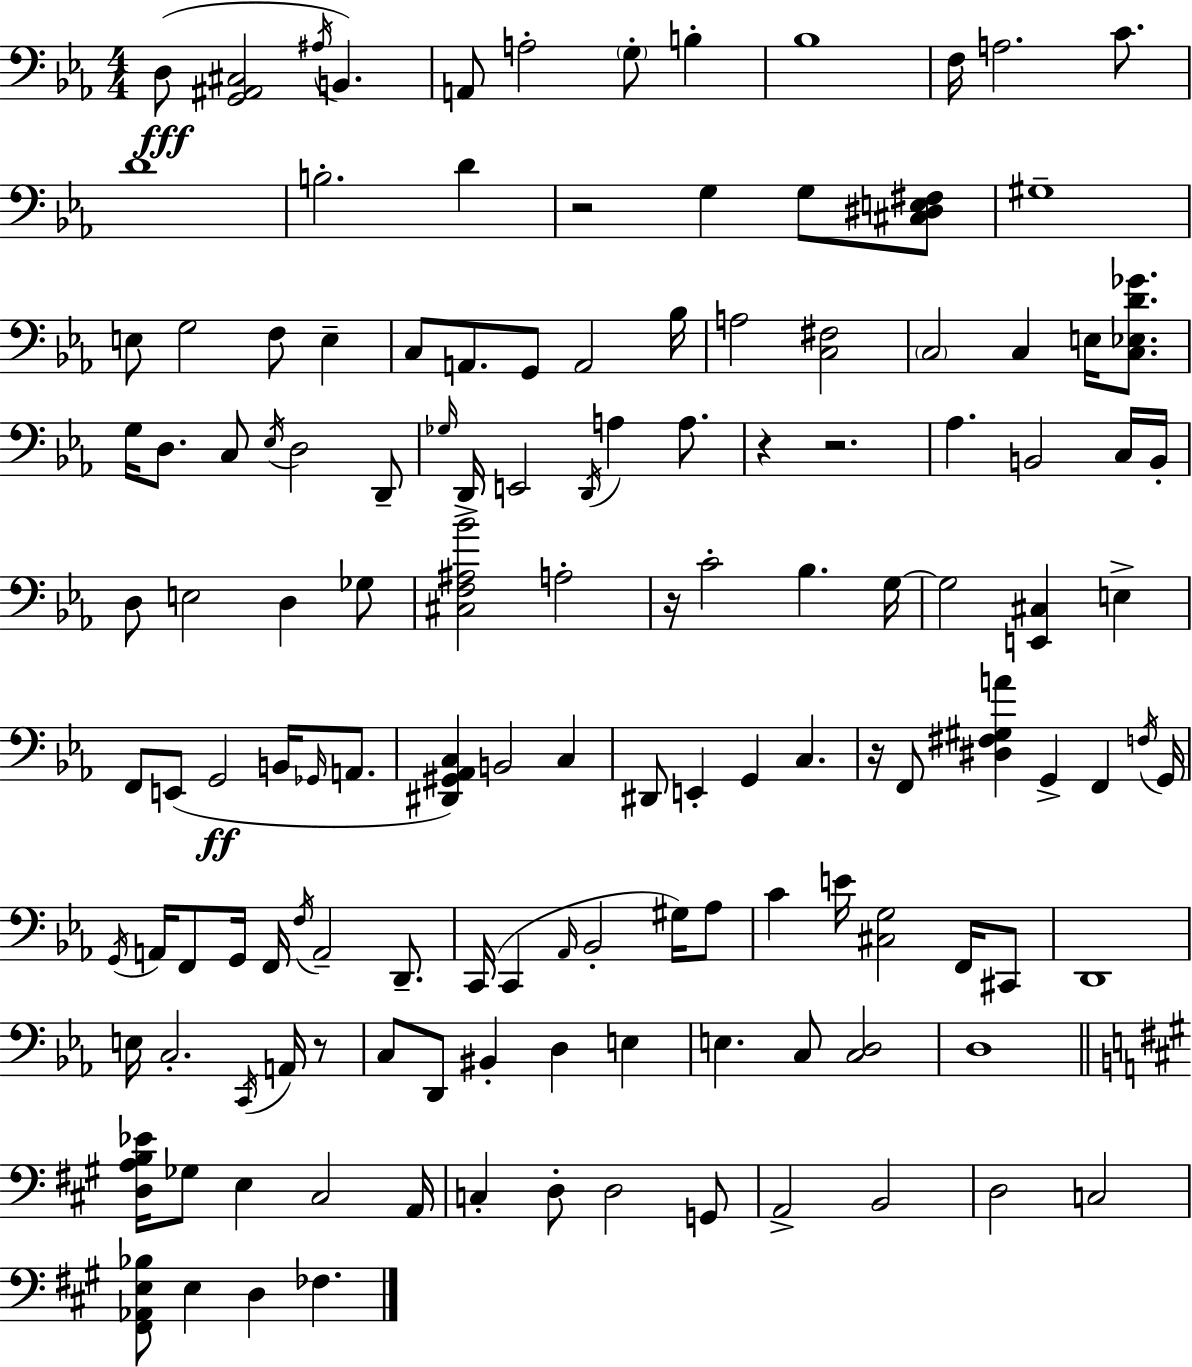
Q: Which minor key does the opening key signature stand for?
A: C minor